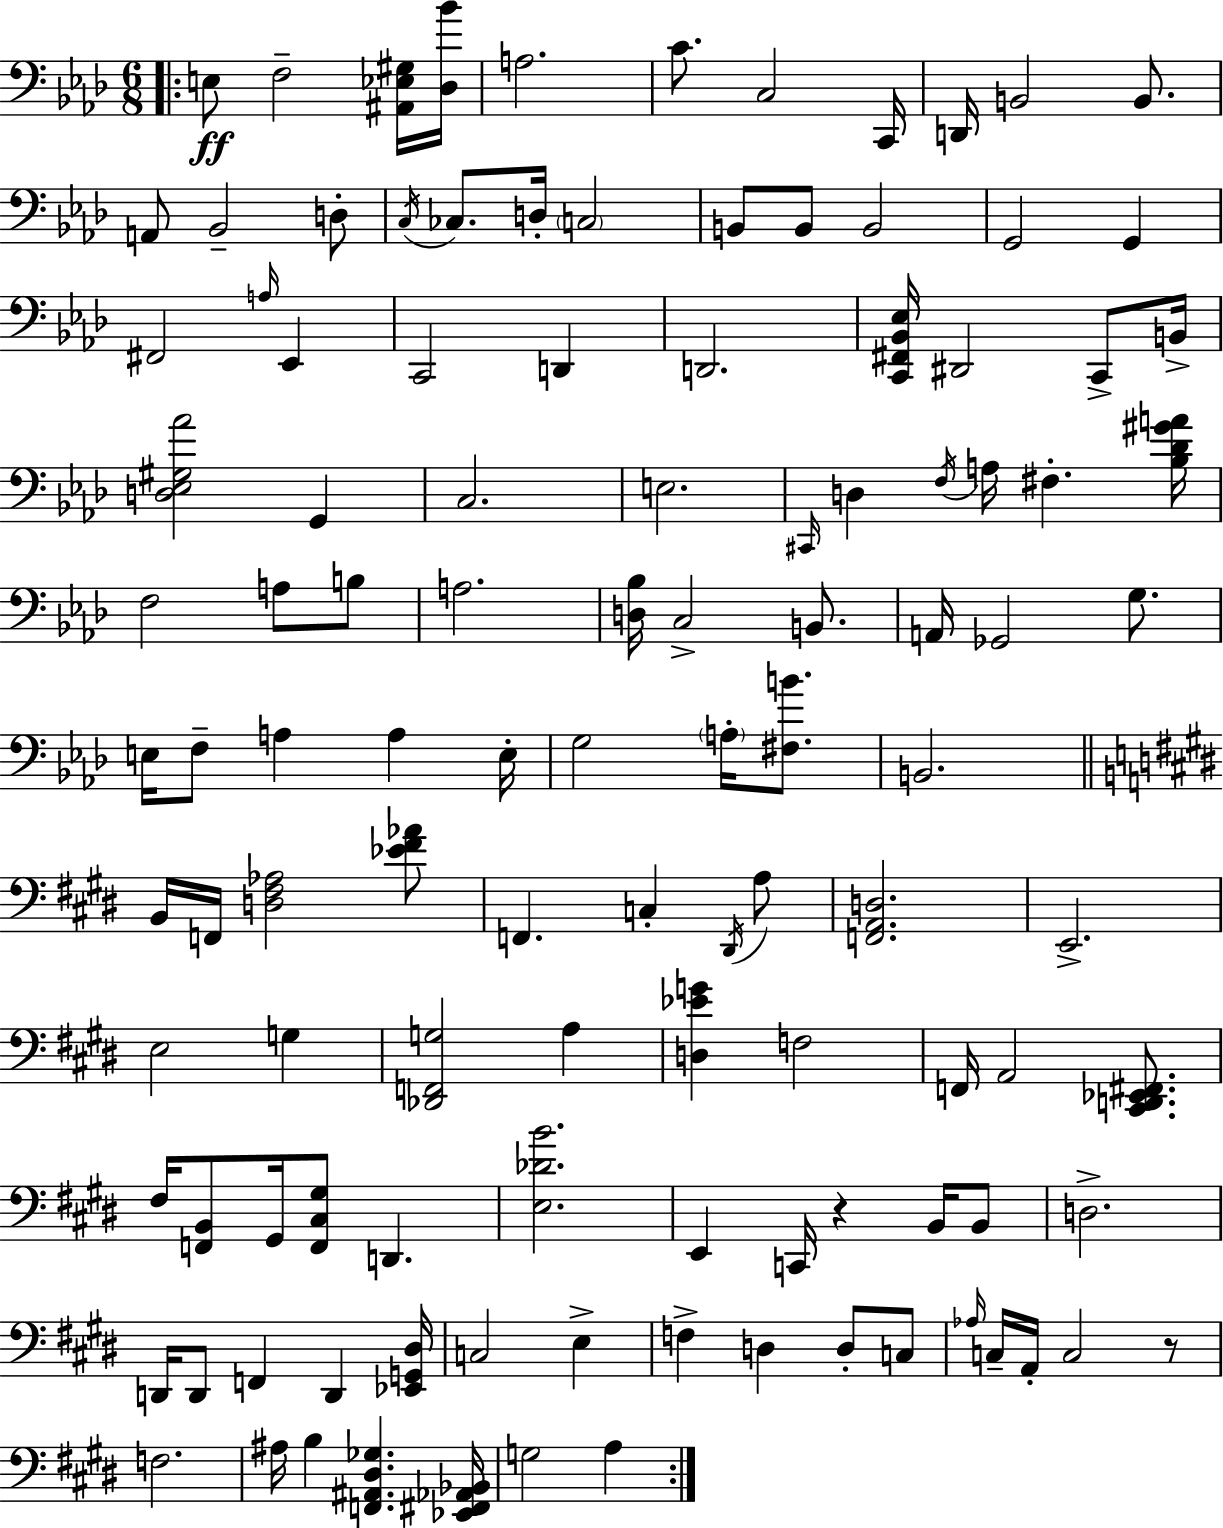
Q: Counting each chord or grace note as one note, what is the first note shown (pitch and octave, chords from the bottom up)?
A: E3